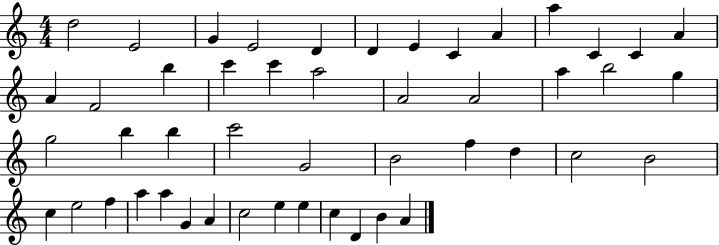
X:1
T:
M:4/4
L:1/8
K:C
d4 E4 | G2 E4 D2 | D2 E2 C2 A2 | a2 C2 C2 A2 |
A2 F4 b2 | c'2 c'2 a4 | A4 A4 | a2 b4 g2 |
g4 b2 b2 | c'4 G4 | B4 f2 d2 | c4 B4 |
c2 e4 f2 | a2 a2 G2 A2 | c4 e2 e2 | c2 D2 B2 A2 |]